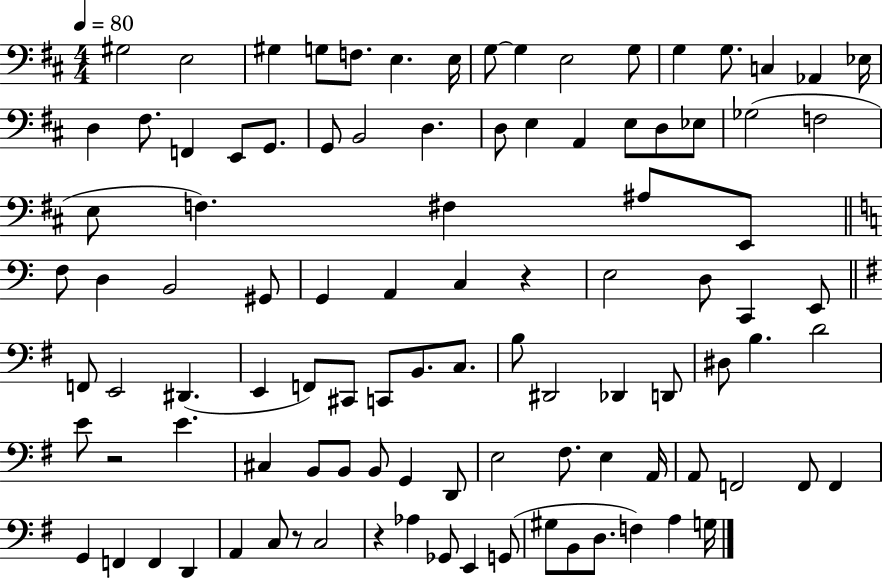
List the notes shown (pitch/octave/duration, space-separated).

G#3/h E3/h G#3/q G3/e F3/e. E3/q. E3/s G3/e G3/q E3/h G3/e G3/q G3/e. C3/q Ab2/q Eb3/s D3/q F#3/e. F2/q E2/e G2/e. G2/e B2/h D3/q. D3/e E3/q A2/q E3/e D3/e Eb3/e Gb3/h F3/h E3/e F3/q. F#3/q A#3/e E2/e F3/e D3/q B2/h G#2/e G2/q A2/q C3/q R/q E3/h D3/e C2/q E2/e F2/e E2/h D#2/q. E2/q F2/e C#2/e C2/e B2/e. C3/e. B3/e D#2/h Db2/q D2/e D#3/e B3/q. D4/h E4/e R/h E4/q. C#3/q B2/e B2/e B2/e G2/q D2/e E3/h F#3/e. E3/q A2/s A2/e F2/h F2/e F2/q G2/q F2/q F2/q D2/q A2/q C3/e R/e C3/h R/q Ab3/q Gb2/e E2/q G2/e G#3/e B2/e D3/e. F3/q A3/q G3/s